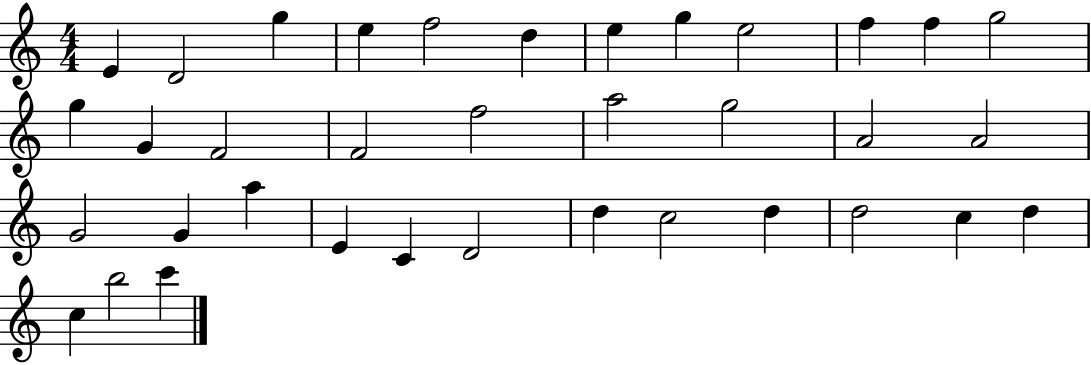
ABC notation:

X:1
T:
M:4/4
L:1/8
K:C
E2 D4 g2 | e2 f4 d2 | e2 g2 e4 | f2 f2 g4 |
g2 G2 F4 | F4 f4 | a4 g4 | A4 A4 |
G4 G2 a2 | E2 C2 D4 | d2 c4 d2 | d4 c2 d2 |
c2 b4 c'2 |]